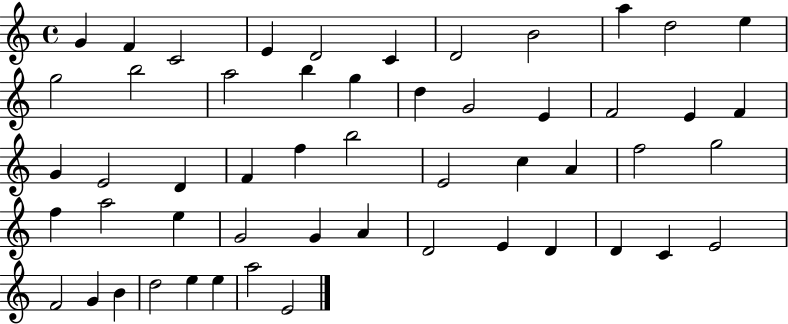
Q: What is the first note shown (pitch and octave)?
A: G4